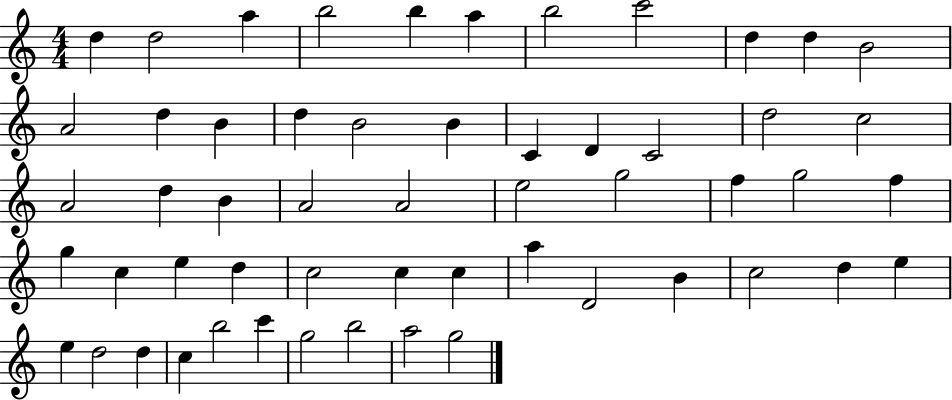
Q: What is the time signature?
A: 4/4